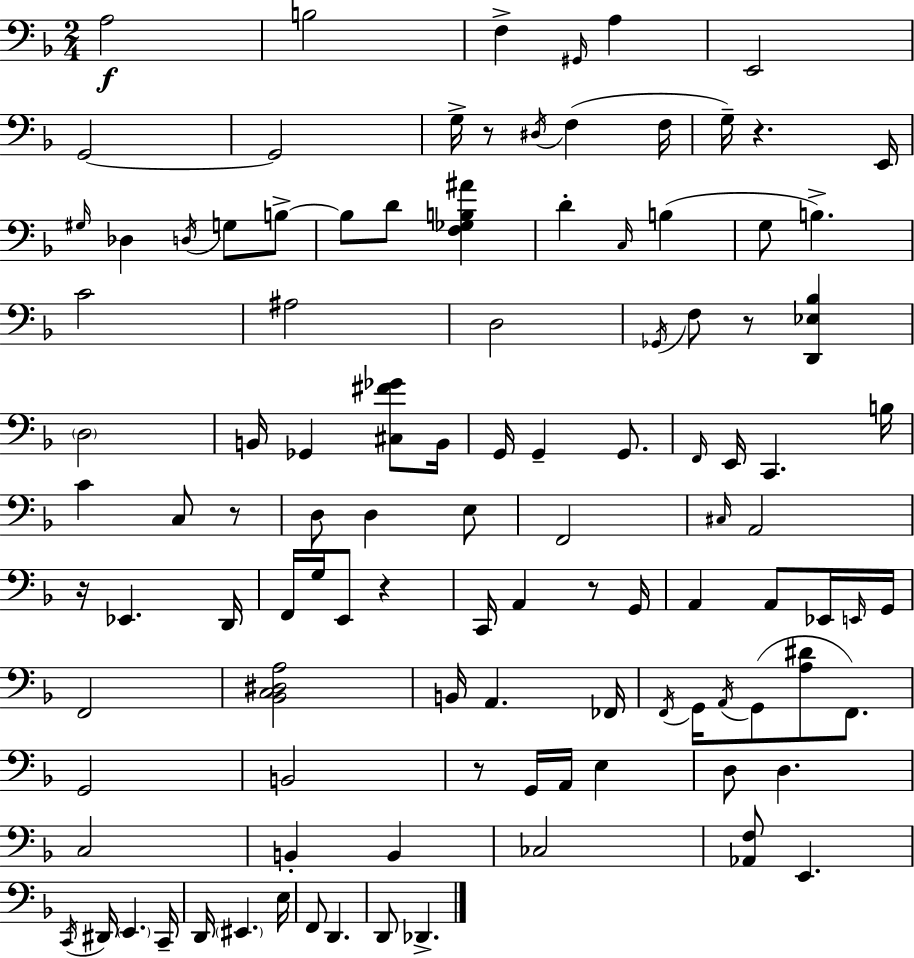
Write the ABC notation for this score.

X:1
T:
M:2/4
L:1/8
K:F clef=bass
!f!A,4 | =B,4 | !accent!F,2 {^G,,/2} A,2 | E,,4 |
G,,4- | G,,4 | !accent!G,/2 z {/^D,/2} (F,2 F,/2 | !tenuto!G,/2) z3 E,,/2 |
{^G,/2} _D,2 {/=D,/2} =G, !accent!=B,- | =B, D [F,_G,=B,^A]2 | .D2 {C,/2} (=B,2 | G, !accent!=B,3) |
C4 | ^A,4 | D,4 | {/_G,,/2} F, z [D,,_E,B,]2 |
D,4 | =B,,/2 _G,,2 [^C,^F_G] =B,,/2 | G,,/2 !tenuto!G,,2 G,,3/2 | {F,,/2} E,,/2 C,,3 =B,/2 |
C2 C, z | D, D,2 E, | F,,4 | {^C,/2} A,,4 |
z/2 _E,,3 D,,/2 | F,,/2 G,/2 E,, z2 | C,,/2 A,,2 z G,,/2 | A,,2 A,, _E,,/2 {=E,,/2} G,,/2 |
F,,4 | [B,,C,^D,A,]4 | =B,,/2 A,,3 _F,,/2 | {/F,,/2} G,,/2 {/A,,/2} (G,, [A,^D] F,,3/2) |
G,,4 | =B,,4 | z G,,/2 A,,/2 E,2 | D, D,3 |
C,4 | .=B,,2 =B,,2 | _C,4 | [_A,,F,] E,,3 |
{/C,,/2} ^D,,/2 E,,3 !tenuto!C,,/2 | D,,/2 ^E,,3 =E,/2 | F,, D,,3 | D,, !accent!_D,,3 |]